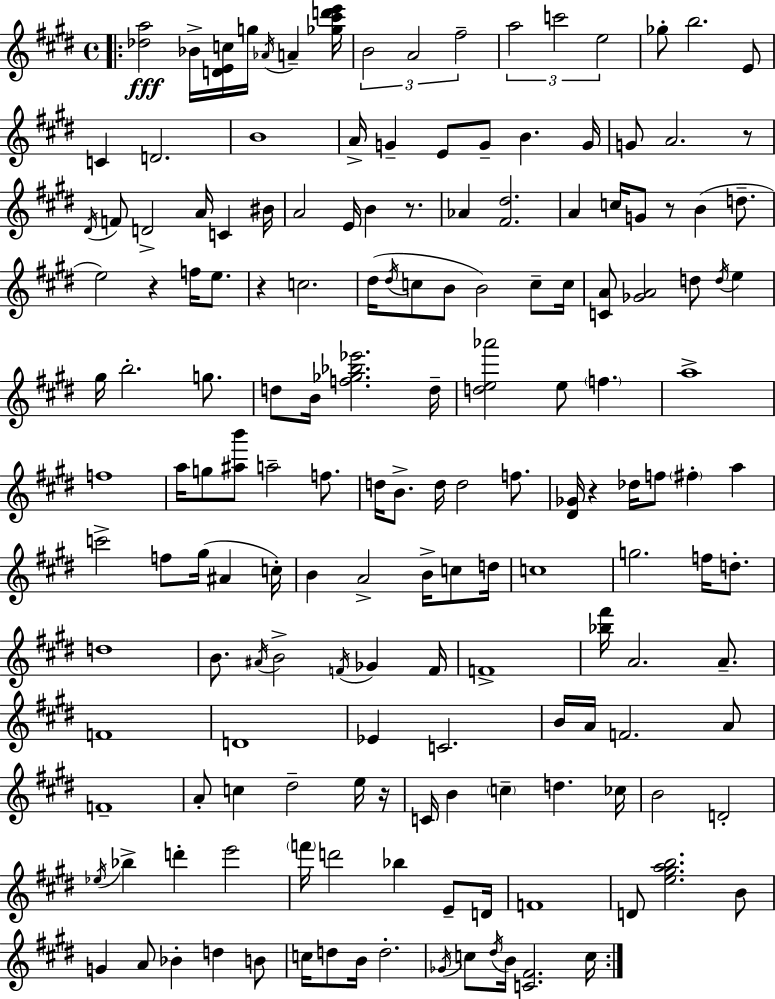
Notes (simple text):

[Db5,A5]/h Bb4/s [D4,E4,C5]/s G5/s {Ab4/s} A4/q [Gb5,C#6,D6,E6]/s 3(B4/h A4/h F#5/h) 3(A5/h C6/h E5/h) Gb5/e B5/h. E4/e C4/q D4/h. B4/w A4/s G4/q E4/e G4/e B4/q. G4/s G4/e A4/h. R/e {D#4/s} F4/e D4/h A4/s C4/q B#4/s A4/h E4/s B4/q R/e. Ab4/q [F#4,D#5]/h. A4/q C5/s G4/e R/e B4/q D5/e. E5/h R/q F5/s E5/e. R/q C5/h. D#5/s {D#5/s} C5/e B4/e B4/h C5/e C5/s [C4,A4]/e [Gb4,A4]/h D5/e {D5/s} E5/q G#5/s B5/h. G5/e. D5/e B4/s [F5,Gb5,Bb5,Eb6]/h. D5/s [D5,E5,Ab6]/h E5/e F5/q. A5/w F5/w A5/s G5/e [A#5,B6]/e A5/h F5/e. D5/s B4/e. D5/s D5/h F5/e. [D#4,Gb4]/s R/q Db5/s F5/e F#5/q A5/q C6/h F5/e G#5/s A#4/q C5/s B4/q A4/h B4/s C5/e D5/s C5/w G5/h. F5/s D5/e. D5/w B4/e. {A#4/s} B4/h {F4/s} Gb4/q F4/s F4/w [Bb5,F#6]/s A4/h. A4/e. F4/w D4/w Eb4/q C4/h. B4/s A4/s F4/h. A4/e F4/w A4/e C5/q D#5/h E5/s R/s C4/s B4/q C5/q D5/q. Cb5/s B4/h D4/h {Eb5/s} Bb5/q D6/q E6/h F6/s D6/h Bb5/q E4/e D4/s F4/w D4/e [E5,G#5,A5,B5]/h. B4/e G4/q A4/e Bb4/q D5/q B4/e C5/s D5/e B4/s D5/h. {Gb4/s} C5/e {D#5/s} B4/s [C4,F#4]/h. C5/s